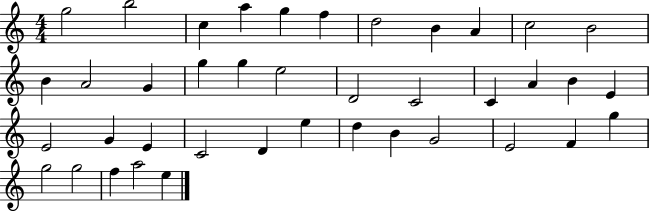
G5/h B5/h C5/q A5/q G5/q F5/q D5/h B4/q A4/q C5/h B4/h B4/q A4/h G4/q G5/q G5/q E5/h D4/h C4/h C4/q A4/q B4/q E4/q E4/h G4/q E4/q C4/h D4/q E5/q D5/q B4/q G4/h E4/h F4/q G5/q G5/h G5/h F5/q A5/h E5/q